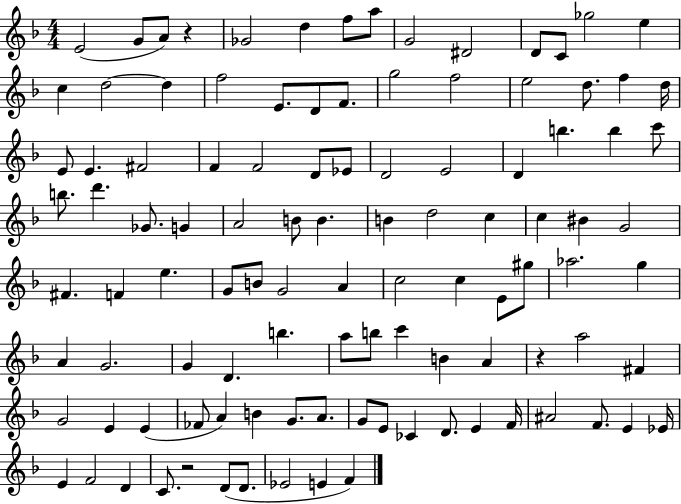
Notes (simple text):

E4/h G4/e A4/e R/q Gb4/h D5/q F5/e A5/e G4/h D#4/h D4/e C4/e Gb5/h E5/q C5/q D5/h D5/q F5/h E4/e. D4/e F4/e. G5/h F5/h E5/h D5/e. F5/q D5/s E4/e E4/q. F#4/h F4/q F4/h D4/e Eb4/e D4/h E4/h D4/q B5/q. B5/q C6/e B5/e. D6/q. Gb4/e. G4/q A4/h B4/e B4/q. B4/q D5/h C5/q C5/q B#4/q G4/h F#4/q. F4/q E5/q. G4/e B4/e G4/h A4/q C5/h C5/q E4/e G#5/e Ab5/h. G5/q A4/q G4/h. G4/q D4/q. B5/q. A5/e B5/e C6/q B4/q A4/q R/q A5/h F#4/q G4/h E4/q E4/q Fb4/e A4/q B4/q G4/e. A4/e. G4/e E4/e Cb4/q D4/e. E4/q F4/s A#4/h F4/e. E4/q Eb4/s E4/q F4/h D4/q C4/e. R/h D4/e D4/e. Eb4/h E4/q F4/q